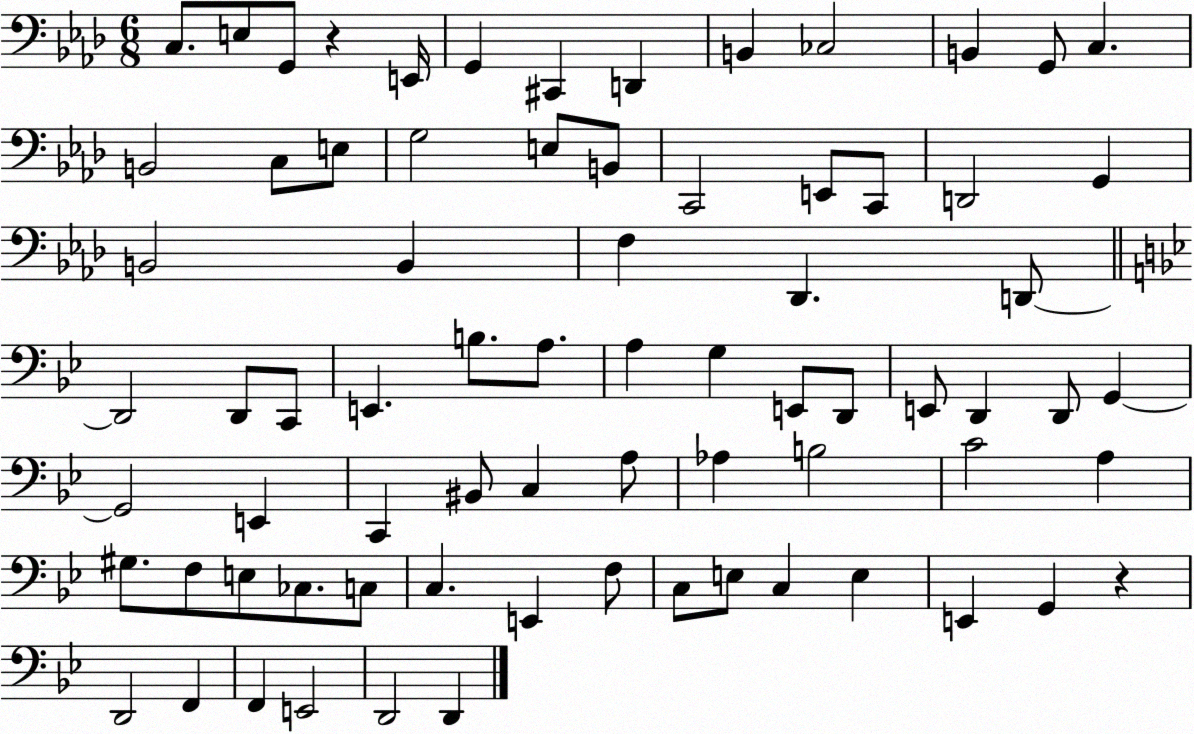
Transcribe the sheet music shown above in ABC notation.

X:1
T:
M:6/8
L:1/8
K:Ab clef=bass
C,3/2 =E, G,, z2 =E,,/2 | G,,2 ^C,,2 =D,,2 | =B,,2 _C,4 | =B,,2 G,, C,3 |
=B,,4 C, =E, | G,4 =E, =B,, | C,,4 =E,, C,, | =D,,4 G,,2 |
=B,,4 =B,,2 | F,2 D,,3 =D,,- ||
K:Gm clef=bass
D,,4 D,, C,, | =E,,3 =B,3/2 A,3/2 | A,2 G,2 =E,, D,, | =E,, D,,2 D,, G,,2- |
G,,4 =E,,2 | C,,2 ^B,, C,2 A, | _A,2 =B,4 | C4 A,2 |
^G,3/2 F, =E, _C,3/2 =C, | C,3 =E,,2 F, | C, =E, C,2 =E,2 | =E,,2 G,,2 z2 |
D,,4 F,,2 | F,,2 =E,,4 | D,,4 D,,2 |]